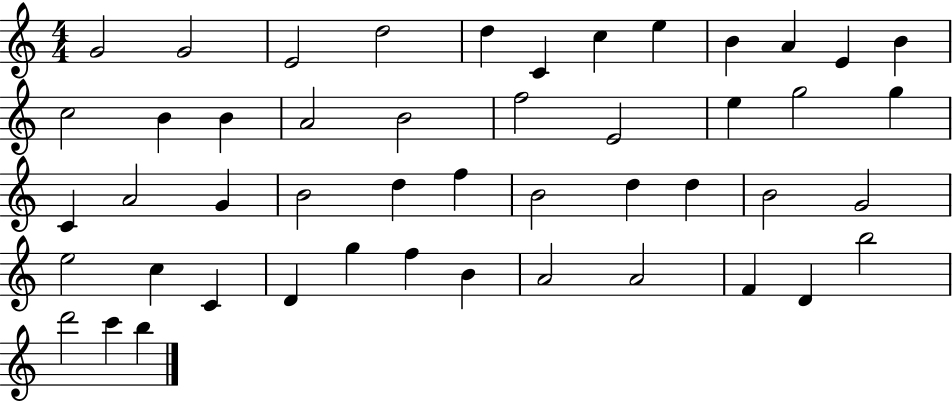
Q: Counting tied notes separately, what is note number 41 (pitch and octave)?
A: A4